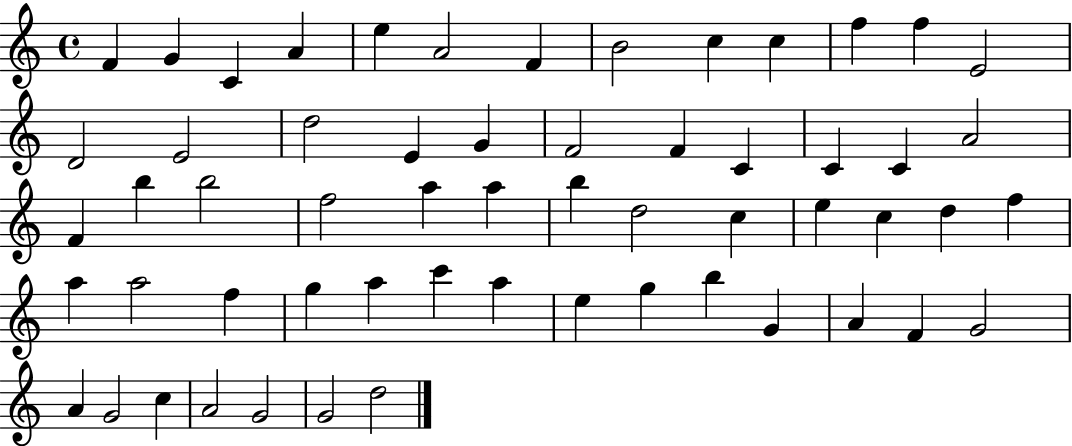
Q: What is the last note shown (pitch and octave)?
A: D5